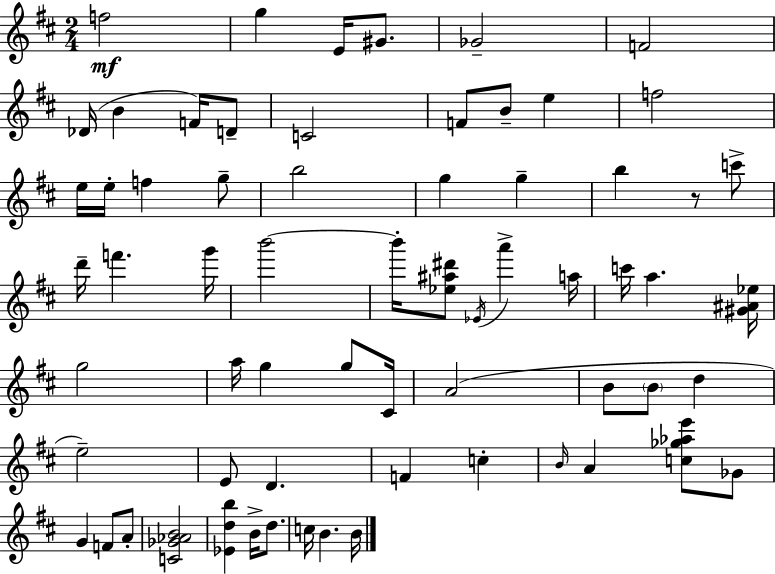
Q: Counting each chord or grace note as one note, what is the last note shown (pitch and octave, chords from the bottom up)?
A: B4